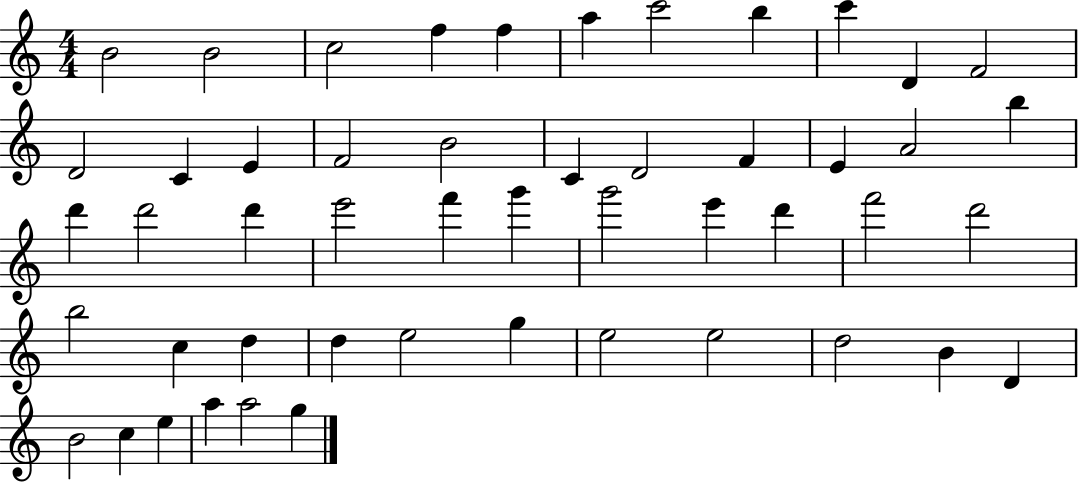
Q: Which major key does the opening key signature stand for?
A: C major